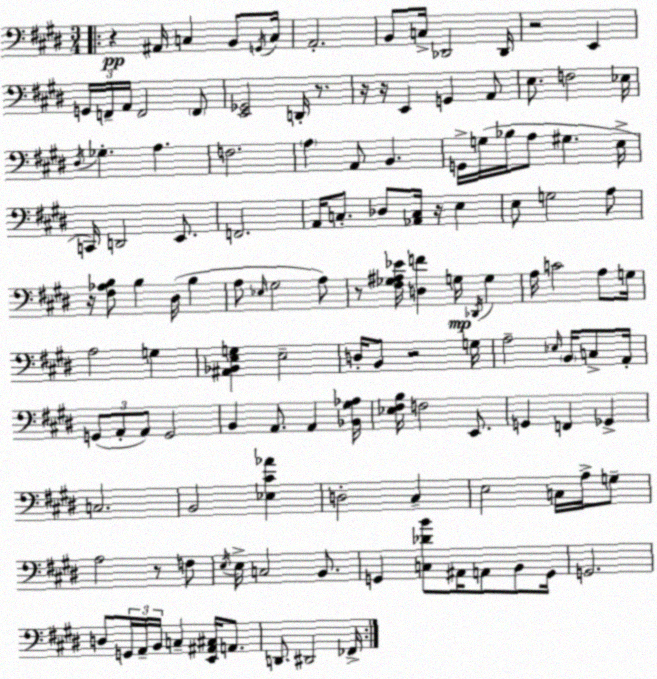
X:1
T:
M:3/4
L:1/8
K:E clef=bass
|: !pp!z2 ^A,,/2 =C,2 B,, {/=G,,/2} =C,/2 | .A,,6 | B,, !accent!=C,/2 _D,,4 _D,,/2 | z4 E,,2 |
(3=G,,/2 !tenuto!=F,,/2 A,,/2 =F,,4 =F,, | [E,,_G,,]4 .=D,,/2 z3/2 | z/2 z/2 E,,2 =G,,2 A,, | E,3/2 =F,4 _E,/2 |
{/D,/2} ._G,3 A,3 | =F,6 | A,2 A,, B,,3 | !accent!=G,,/2 (=G,/2 _B,/2 A, ^G,3 !accent!E,/2 |
=C,,/2) =D,,4 E,,3/2 | =F,,6 | A,,/2 .=C,3/2 _D, [_A,,=C,]/2 z/2 E,2 | E, =G,4 A, |
z/2 [F,_A,B,] B,2 (D,/2 B,2 | A, {_E,/2} G,4 A,) | z [F,_G,^A,_E]/2 [=D,=F]2 !mp!=G,/2 {/_D,,/2} =G,2 | A,/2 =C4 A, =G,/2 |
A,4 =G,2 | [^A,,_B,,E,=G,]2 !tenuto!E,4 | .=D,/2 B,, z4 =G,/2 | !tenuto!A,4 {_E,/2} B,,/2 !accent!=C, .A,,/2 |
(3(=G,, .A,, A,,) =G,,4 | B,,2 A,,3/2 A,,2 [_B,,G,_A,]/2 | [_E,F,B,]/2 =F,4 =E,,3/2 | =G,,2 =F,,2 !accent!_G,,2 |
=C,6 | B,,4 [_E,C_A]2 | .=D,4 !tenuto!C,2 | E,4 =C,/2 !accent!A,/2 !tenuto!=G, |
A,4 z =F, | {/E,/2} !accent!E,/2 =C,4 B,,3/2 | =G,,2 [=C,_DB] ^A,,/2 =A,, B,, =G,,/2 | =G,,6 |
=D, (3=G,,/2 !tenuto!A,,/2 B,,/2 !tenuto!=C,2 [E,,^A,,^C,]/2 =A,,3/2 | =D,,3/2 ^D,,4 !accent!_F,,/2 :|